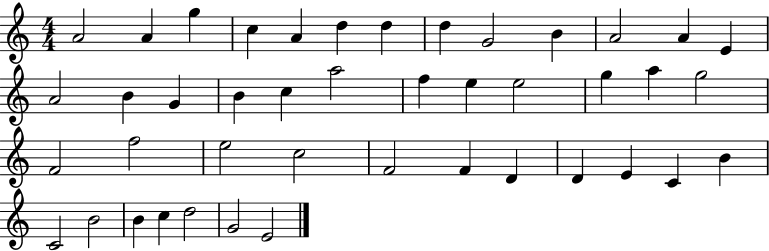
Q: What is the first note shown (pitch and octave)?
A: A4